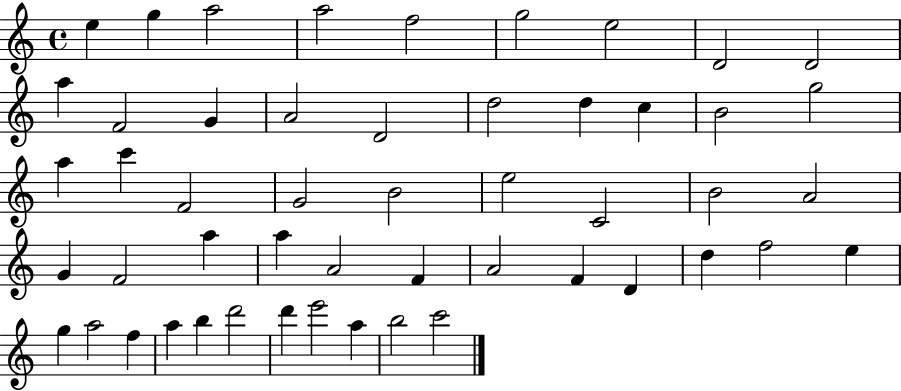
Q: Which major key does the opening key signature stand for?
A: C major